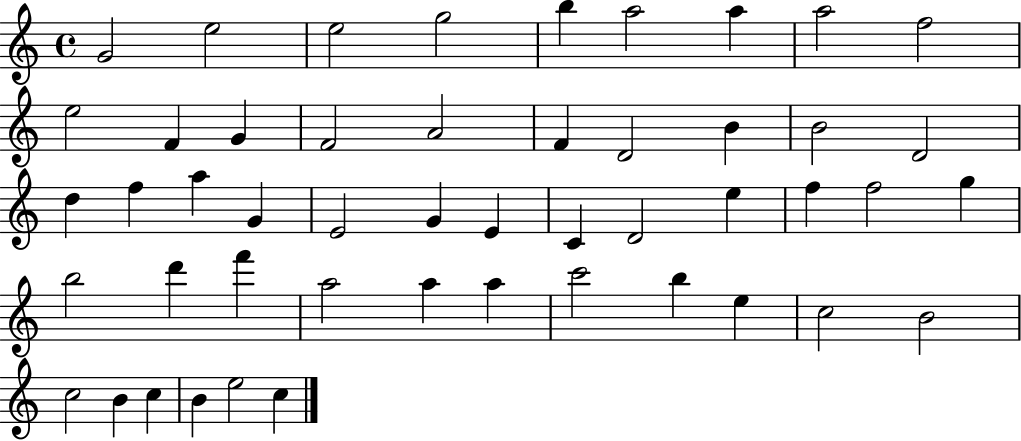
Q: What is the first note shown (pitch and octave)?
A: G4